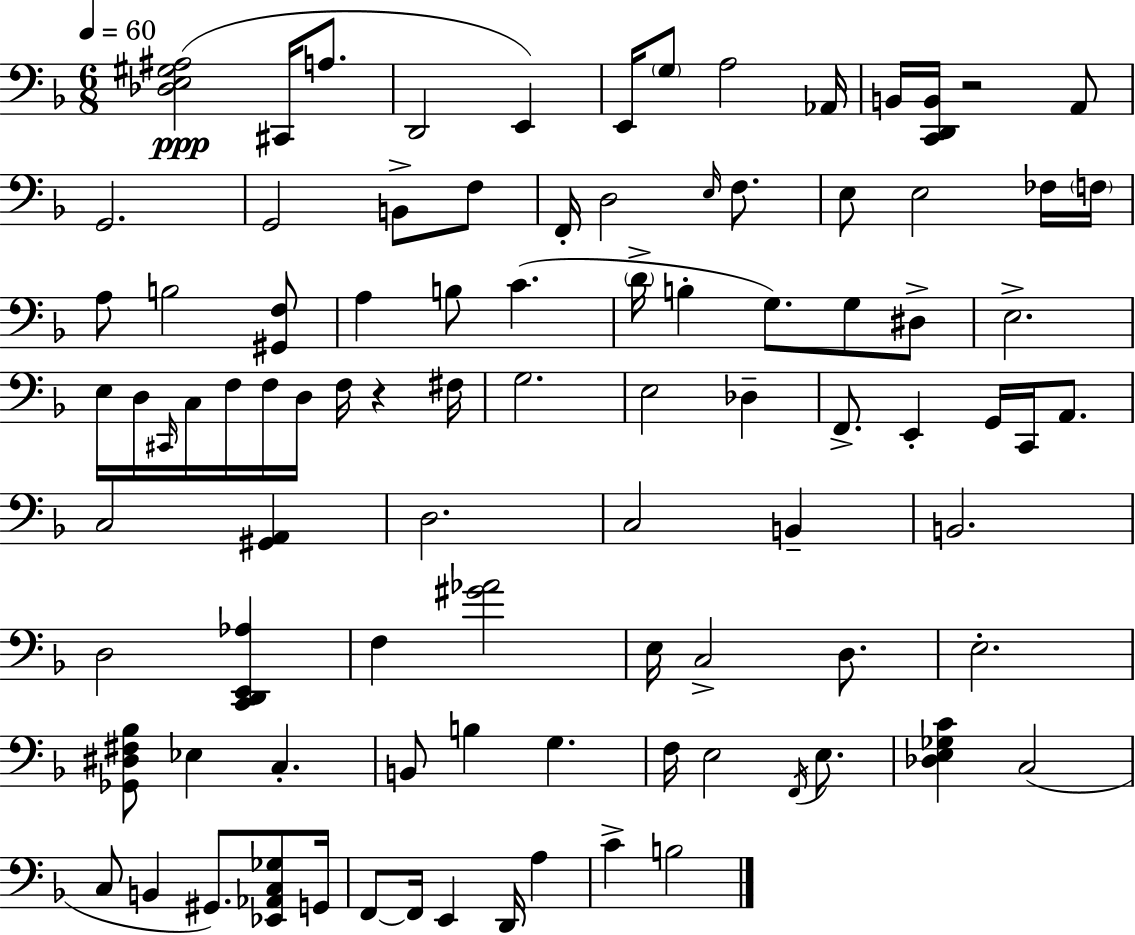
X:1
T:
M:6/8
L:1/8
Q:1/4=60
K:F clef=bass
(!ppp![_D,E,^G,^A,]4 ^C,,/2 =A,3/2 | D,,4 E,,2) | E,,/2 G, A,4 _A,,/2 | =B,,/2 [C,,D,,=B,,]/2 z4 A,, |
G,,6 | G,,4 !accent!=B,, F, | .F,,/2 D,4 {E,/2} F,3/2 | E, E,4 _F,/2 =F,/2 |
A, =B,4 [^G,,F,] | A,2 =B, (C3 | !accent!D/2 .=B,2 G,3/2) G, !accent!^D, | !accent!E,6 |
E,/2 D,/2 {^C,,/2} =C,/2 F,/2 F,/2 D,/2 F,/2 z2 ^F,/2 | G,6 | E,4 !tenuto!_D,2 | !accent!F,,3/2 .E,,2 G,,/2 C,,/2 A,,3/2 |
C,4 [^G,,A,,]2 | D,6 | C,4 !tenuto!=B,,2 | =B,,6 |
D,4 [C,,D,,E,,_A,]2 | F,2 [^G_A]4 | E,/2 !accent!C,4 D,3/2 | .E,6 |
[_G,,^D,^F,B,] _E,2 .C,3 | =B,, =B,2 G,3 | F,/2 E,4 {/F,,/2} E,3/2 | [_D,E,_G,C]2 (C,4 |
C, =B,,2 ^G,,3/2) [_E,,_A,,C,_G,] =G,,/2 | F,,- F,,/2 E,,2 D,,/2 A,2 | !accent!C2 =B,4 |]